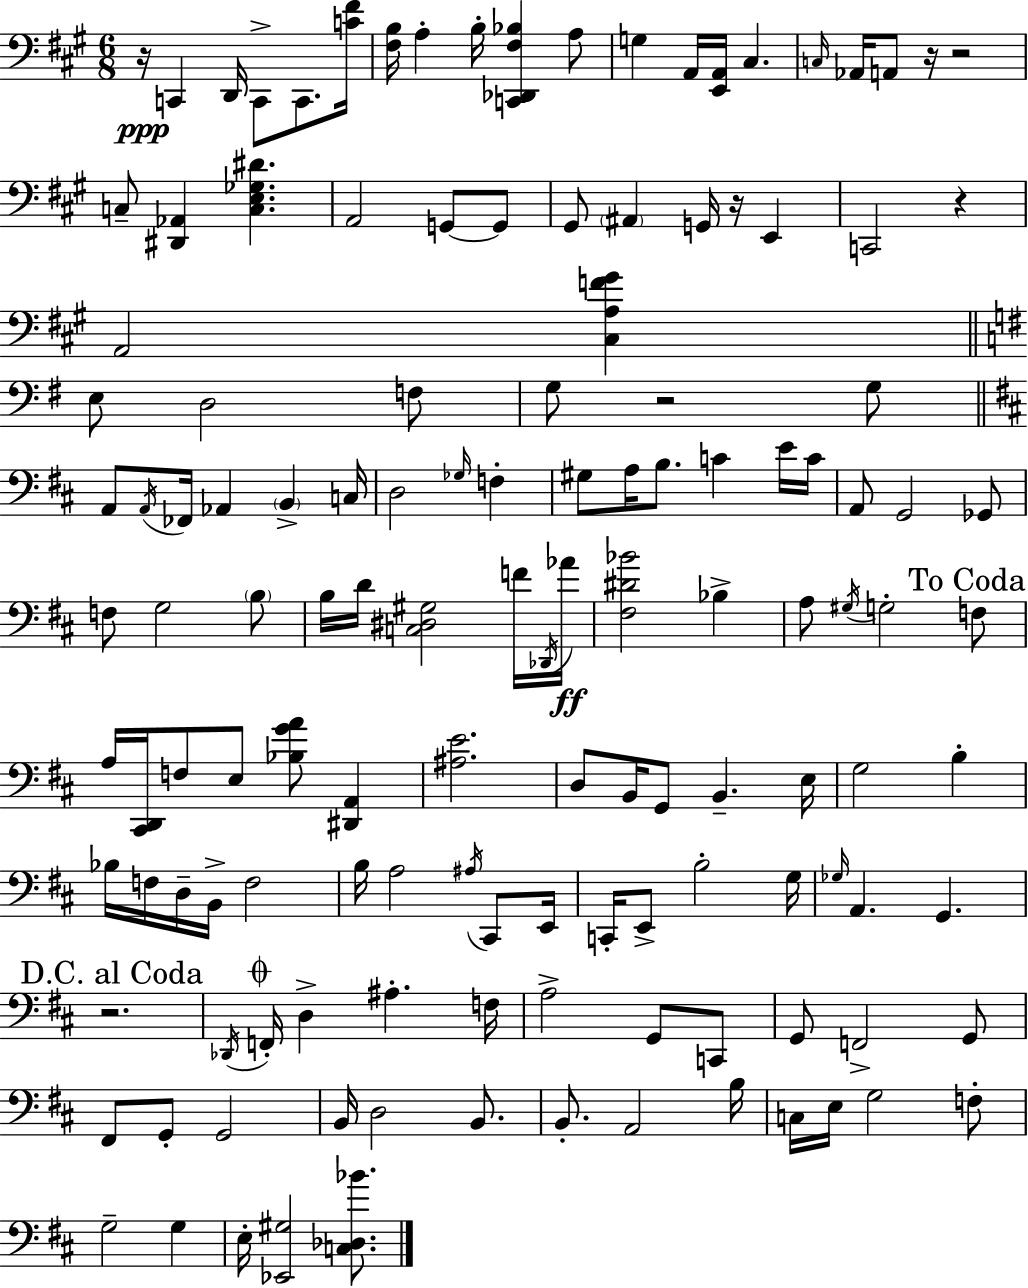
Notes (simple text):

R/s C2/q D2/s C2/e C2/e. [C4,F#4]/s [F#3,B3]/s A3/q B3/s [C2,Db2,F#3,Bb3]/q A3/e G3/q A2/s [E2,A2]/s C#3/q. {C3/s} Ab2/s A2/e R/s R/h C3/e [D#2,Ab2]/q [C3,E3,Gb3,D#4]/q. A2/h G2/e G2/e G#2/e A#2/q G2/s R/s E2/q C2/h R/q A2/h [C#3,A3,F4,G#4]/q E3/e D3/h F3/e G3/e R/h G3/e A2/e {A2/s} Fb2/s Ab2/q B2/q C3/s D3/h {Gb3/s} F3/q G#3/e A3/s B3/e. C4/q E4/s C4/s A2/e G2/h Gb2/e F3/e G3/h B3/e B3/s D4/s [C3,D#3,G#3]/h F4/s {Db2/s} Ab4/s [F#3,D#4,Bb4]/h Bb3/q A3/e {G#3/s} G3/h F3/e A3/s [C#2,D2]/s F3/e E3/e [Bb3,G4,A4]/e [D#2,A2]/q [A#3,E4]/h. D3/e B2/s G2/e B2/q. E3/s G3/h B3/q Bb3/s F3/s D3/s B2/s F3/h B3/s A3/h {A#3/s} C#2/e E2/s C2/s E2/e B3/h G3/s {Gb3/s} A2/q. G2/q. R/h. {Db2/s} F2/s D3/q A#3/q. F3/s A3/h G2/e C2/e G2/e F2/h G2/e F#2/e G2/e G2/h B2/s D3/h B2/e. B2/e. A2/h B3/s C3/s E3/s G3/h F3/e G3/h G3/q E3/s [Eb2,G#3]/h [C3,Db3,Bb4]/e.